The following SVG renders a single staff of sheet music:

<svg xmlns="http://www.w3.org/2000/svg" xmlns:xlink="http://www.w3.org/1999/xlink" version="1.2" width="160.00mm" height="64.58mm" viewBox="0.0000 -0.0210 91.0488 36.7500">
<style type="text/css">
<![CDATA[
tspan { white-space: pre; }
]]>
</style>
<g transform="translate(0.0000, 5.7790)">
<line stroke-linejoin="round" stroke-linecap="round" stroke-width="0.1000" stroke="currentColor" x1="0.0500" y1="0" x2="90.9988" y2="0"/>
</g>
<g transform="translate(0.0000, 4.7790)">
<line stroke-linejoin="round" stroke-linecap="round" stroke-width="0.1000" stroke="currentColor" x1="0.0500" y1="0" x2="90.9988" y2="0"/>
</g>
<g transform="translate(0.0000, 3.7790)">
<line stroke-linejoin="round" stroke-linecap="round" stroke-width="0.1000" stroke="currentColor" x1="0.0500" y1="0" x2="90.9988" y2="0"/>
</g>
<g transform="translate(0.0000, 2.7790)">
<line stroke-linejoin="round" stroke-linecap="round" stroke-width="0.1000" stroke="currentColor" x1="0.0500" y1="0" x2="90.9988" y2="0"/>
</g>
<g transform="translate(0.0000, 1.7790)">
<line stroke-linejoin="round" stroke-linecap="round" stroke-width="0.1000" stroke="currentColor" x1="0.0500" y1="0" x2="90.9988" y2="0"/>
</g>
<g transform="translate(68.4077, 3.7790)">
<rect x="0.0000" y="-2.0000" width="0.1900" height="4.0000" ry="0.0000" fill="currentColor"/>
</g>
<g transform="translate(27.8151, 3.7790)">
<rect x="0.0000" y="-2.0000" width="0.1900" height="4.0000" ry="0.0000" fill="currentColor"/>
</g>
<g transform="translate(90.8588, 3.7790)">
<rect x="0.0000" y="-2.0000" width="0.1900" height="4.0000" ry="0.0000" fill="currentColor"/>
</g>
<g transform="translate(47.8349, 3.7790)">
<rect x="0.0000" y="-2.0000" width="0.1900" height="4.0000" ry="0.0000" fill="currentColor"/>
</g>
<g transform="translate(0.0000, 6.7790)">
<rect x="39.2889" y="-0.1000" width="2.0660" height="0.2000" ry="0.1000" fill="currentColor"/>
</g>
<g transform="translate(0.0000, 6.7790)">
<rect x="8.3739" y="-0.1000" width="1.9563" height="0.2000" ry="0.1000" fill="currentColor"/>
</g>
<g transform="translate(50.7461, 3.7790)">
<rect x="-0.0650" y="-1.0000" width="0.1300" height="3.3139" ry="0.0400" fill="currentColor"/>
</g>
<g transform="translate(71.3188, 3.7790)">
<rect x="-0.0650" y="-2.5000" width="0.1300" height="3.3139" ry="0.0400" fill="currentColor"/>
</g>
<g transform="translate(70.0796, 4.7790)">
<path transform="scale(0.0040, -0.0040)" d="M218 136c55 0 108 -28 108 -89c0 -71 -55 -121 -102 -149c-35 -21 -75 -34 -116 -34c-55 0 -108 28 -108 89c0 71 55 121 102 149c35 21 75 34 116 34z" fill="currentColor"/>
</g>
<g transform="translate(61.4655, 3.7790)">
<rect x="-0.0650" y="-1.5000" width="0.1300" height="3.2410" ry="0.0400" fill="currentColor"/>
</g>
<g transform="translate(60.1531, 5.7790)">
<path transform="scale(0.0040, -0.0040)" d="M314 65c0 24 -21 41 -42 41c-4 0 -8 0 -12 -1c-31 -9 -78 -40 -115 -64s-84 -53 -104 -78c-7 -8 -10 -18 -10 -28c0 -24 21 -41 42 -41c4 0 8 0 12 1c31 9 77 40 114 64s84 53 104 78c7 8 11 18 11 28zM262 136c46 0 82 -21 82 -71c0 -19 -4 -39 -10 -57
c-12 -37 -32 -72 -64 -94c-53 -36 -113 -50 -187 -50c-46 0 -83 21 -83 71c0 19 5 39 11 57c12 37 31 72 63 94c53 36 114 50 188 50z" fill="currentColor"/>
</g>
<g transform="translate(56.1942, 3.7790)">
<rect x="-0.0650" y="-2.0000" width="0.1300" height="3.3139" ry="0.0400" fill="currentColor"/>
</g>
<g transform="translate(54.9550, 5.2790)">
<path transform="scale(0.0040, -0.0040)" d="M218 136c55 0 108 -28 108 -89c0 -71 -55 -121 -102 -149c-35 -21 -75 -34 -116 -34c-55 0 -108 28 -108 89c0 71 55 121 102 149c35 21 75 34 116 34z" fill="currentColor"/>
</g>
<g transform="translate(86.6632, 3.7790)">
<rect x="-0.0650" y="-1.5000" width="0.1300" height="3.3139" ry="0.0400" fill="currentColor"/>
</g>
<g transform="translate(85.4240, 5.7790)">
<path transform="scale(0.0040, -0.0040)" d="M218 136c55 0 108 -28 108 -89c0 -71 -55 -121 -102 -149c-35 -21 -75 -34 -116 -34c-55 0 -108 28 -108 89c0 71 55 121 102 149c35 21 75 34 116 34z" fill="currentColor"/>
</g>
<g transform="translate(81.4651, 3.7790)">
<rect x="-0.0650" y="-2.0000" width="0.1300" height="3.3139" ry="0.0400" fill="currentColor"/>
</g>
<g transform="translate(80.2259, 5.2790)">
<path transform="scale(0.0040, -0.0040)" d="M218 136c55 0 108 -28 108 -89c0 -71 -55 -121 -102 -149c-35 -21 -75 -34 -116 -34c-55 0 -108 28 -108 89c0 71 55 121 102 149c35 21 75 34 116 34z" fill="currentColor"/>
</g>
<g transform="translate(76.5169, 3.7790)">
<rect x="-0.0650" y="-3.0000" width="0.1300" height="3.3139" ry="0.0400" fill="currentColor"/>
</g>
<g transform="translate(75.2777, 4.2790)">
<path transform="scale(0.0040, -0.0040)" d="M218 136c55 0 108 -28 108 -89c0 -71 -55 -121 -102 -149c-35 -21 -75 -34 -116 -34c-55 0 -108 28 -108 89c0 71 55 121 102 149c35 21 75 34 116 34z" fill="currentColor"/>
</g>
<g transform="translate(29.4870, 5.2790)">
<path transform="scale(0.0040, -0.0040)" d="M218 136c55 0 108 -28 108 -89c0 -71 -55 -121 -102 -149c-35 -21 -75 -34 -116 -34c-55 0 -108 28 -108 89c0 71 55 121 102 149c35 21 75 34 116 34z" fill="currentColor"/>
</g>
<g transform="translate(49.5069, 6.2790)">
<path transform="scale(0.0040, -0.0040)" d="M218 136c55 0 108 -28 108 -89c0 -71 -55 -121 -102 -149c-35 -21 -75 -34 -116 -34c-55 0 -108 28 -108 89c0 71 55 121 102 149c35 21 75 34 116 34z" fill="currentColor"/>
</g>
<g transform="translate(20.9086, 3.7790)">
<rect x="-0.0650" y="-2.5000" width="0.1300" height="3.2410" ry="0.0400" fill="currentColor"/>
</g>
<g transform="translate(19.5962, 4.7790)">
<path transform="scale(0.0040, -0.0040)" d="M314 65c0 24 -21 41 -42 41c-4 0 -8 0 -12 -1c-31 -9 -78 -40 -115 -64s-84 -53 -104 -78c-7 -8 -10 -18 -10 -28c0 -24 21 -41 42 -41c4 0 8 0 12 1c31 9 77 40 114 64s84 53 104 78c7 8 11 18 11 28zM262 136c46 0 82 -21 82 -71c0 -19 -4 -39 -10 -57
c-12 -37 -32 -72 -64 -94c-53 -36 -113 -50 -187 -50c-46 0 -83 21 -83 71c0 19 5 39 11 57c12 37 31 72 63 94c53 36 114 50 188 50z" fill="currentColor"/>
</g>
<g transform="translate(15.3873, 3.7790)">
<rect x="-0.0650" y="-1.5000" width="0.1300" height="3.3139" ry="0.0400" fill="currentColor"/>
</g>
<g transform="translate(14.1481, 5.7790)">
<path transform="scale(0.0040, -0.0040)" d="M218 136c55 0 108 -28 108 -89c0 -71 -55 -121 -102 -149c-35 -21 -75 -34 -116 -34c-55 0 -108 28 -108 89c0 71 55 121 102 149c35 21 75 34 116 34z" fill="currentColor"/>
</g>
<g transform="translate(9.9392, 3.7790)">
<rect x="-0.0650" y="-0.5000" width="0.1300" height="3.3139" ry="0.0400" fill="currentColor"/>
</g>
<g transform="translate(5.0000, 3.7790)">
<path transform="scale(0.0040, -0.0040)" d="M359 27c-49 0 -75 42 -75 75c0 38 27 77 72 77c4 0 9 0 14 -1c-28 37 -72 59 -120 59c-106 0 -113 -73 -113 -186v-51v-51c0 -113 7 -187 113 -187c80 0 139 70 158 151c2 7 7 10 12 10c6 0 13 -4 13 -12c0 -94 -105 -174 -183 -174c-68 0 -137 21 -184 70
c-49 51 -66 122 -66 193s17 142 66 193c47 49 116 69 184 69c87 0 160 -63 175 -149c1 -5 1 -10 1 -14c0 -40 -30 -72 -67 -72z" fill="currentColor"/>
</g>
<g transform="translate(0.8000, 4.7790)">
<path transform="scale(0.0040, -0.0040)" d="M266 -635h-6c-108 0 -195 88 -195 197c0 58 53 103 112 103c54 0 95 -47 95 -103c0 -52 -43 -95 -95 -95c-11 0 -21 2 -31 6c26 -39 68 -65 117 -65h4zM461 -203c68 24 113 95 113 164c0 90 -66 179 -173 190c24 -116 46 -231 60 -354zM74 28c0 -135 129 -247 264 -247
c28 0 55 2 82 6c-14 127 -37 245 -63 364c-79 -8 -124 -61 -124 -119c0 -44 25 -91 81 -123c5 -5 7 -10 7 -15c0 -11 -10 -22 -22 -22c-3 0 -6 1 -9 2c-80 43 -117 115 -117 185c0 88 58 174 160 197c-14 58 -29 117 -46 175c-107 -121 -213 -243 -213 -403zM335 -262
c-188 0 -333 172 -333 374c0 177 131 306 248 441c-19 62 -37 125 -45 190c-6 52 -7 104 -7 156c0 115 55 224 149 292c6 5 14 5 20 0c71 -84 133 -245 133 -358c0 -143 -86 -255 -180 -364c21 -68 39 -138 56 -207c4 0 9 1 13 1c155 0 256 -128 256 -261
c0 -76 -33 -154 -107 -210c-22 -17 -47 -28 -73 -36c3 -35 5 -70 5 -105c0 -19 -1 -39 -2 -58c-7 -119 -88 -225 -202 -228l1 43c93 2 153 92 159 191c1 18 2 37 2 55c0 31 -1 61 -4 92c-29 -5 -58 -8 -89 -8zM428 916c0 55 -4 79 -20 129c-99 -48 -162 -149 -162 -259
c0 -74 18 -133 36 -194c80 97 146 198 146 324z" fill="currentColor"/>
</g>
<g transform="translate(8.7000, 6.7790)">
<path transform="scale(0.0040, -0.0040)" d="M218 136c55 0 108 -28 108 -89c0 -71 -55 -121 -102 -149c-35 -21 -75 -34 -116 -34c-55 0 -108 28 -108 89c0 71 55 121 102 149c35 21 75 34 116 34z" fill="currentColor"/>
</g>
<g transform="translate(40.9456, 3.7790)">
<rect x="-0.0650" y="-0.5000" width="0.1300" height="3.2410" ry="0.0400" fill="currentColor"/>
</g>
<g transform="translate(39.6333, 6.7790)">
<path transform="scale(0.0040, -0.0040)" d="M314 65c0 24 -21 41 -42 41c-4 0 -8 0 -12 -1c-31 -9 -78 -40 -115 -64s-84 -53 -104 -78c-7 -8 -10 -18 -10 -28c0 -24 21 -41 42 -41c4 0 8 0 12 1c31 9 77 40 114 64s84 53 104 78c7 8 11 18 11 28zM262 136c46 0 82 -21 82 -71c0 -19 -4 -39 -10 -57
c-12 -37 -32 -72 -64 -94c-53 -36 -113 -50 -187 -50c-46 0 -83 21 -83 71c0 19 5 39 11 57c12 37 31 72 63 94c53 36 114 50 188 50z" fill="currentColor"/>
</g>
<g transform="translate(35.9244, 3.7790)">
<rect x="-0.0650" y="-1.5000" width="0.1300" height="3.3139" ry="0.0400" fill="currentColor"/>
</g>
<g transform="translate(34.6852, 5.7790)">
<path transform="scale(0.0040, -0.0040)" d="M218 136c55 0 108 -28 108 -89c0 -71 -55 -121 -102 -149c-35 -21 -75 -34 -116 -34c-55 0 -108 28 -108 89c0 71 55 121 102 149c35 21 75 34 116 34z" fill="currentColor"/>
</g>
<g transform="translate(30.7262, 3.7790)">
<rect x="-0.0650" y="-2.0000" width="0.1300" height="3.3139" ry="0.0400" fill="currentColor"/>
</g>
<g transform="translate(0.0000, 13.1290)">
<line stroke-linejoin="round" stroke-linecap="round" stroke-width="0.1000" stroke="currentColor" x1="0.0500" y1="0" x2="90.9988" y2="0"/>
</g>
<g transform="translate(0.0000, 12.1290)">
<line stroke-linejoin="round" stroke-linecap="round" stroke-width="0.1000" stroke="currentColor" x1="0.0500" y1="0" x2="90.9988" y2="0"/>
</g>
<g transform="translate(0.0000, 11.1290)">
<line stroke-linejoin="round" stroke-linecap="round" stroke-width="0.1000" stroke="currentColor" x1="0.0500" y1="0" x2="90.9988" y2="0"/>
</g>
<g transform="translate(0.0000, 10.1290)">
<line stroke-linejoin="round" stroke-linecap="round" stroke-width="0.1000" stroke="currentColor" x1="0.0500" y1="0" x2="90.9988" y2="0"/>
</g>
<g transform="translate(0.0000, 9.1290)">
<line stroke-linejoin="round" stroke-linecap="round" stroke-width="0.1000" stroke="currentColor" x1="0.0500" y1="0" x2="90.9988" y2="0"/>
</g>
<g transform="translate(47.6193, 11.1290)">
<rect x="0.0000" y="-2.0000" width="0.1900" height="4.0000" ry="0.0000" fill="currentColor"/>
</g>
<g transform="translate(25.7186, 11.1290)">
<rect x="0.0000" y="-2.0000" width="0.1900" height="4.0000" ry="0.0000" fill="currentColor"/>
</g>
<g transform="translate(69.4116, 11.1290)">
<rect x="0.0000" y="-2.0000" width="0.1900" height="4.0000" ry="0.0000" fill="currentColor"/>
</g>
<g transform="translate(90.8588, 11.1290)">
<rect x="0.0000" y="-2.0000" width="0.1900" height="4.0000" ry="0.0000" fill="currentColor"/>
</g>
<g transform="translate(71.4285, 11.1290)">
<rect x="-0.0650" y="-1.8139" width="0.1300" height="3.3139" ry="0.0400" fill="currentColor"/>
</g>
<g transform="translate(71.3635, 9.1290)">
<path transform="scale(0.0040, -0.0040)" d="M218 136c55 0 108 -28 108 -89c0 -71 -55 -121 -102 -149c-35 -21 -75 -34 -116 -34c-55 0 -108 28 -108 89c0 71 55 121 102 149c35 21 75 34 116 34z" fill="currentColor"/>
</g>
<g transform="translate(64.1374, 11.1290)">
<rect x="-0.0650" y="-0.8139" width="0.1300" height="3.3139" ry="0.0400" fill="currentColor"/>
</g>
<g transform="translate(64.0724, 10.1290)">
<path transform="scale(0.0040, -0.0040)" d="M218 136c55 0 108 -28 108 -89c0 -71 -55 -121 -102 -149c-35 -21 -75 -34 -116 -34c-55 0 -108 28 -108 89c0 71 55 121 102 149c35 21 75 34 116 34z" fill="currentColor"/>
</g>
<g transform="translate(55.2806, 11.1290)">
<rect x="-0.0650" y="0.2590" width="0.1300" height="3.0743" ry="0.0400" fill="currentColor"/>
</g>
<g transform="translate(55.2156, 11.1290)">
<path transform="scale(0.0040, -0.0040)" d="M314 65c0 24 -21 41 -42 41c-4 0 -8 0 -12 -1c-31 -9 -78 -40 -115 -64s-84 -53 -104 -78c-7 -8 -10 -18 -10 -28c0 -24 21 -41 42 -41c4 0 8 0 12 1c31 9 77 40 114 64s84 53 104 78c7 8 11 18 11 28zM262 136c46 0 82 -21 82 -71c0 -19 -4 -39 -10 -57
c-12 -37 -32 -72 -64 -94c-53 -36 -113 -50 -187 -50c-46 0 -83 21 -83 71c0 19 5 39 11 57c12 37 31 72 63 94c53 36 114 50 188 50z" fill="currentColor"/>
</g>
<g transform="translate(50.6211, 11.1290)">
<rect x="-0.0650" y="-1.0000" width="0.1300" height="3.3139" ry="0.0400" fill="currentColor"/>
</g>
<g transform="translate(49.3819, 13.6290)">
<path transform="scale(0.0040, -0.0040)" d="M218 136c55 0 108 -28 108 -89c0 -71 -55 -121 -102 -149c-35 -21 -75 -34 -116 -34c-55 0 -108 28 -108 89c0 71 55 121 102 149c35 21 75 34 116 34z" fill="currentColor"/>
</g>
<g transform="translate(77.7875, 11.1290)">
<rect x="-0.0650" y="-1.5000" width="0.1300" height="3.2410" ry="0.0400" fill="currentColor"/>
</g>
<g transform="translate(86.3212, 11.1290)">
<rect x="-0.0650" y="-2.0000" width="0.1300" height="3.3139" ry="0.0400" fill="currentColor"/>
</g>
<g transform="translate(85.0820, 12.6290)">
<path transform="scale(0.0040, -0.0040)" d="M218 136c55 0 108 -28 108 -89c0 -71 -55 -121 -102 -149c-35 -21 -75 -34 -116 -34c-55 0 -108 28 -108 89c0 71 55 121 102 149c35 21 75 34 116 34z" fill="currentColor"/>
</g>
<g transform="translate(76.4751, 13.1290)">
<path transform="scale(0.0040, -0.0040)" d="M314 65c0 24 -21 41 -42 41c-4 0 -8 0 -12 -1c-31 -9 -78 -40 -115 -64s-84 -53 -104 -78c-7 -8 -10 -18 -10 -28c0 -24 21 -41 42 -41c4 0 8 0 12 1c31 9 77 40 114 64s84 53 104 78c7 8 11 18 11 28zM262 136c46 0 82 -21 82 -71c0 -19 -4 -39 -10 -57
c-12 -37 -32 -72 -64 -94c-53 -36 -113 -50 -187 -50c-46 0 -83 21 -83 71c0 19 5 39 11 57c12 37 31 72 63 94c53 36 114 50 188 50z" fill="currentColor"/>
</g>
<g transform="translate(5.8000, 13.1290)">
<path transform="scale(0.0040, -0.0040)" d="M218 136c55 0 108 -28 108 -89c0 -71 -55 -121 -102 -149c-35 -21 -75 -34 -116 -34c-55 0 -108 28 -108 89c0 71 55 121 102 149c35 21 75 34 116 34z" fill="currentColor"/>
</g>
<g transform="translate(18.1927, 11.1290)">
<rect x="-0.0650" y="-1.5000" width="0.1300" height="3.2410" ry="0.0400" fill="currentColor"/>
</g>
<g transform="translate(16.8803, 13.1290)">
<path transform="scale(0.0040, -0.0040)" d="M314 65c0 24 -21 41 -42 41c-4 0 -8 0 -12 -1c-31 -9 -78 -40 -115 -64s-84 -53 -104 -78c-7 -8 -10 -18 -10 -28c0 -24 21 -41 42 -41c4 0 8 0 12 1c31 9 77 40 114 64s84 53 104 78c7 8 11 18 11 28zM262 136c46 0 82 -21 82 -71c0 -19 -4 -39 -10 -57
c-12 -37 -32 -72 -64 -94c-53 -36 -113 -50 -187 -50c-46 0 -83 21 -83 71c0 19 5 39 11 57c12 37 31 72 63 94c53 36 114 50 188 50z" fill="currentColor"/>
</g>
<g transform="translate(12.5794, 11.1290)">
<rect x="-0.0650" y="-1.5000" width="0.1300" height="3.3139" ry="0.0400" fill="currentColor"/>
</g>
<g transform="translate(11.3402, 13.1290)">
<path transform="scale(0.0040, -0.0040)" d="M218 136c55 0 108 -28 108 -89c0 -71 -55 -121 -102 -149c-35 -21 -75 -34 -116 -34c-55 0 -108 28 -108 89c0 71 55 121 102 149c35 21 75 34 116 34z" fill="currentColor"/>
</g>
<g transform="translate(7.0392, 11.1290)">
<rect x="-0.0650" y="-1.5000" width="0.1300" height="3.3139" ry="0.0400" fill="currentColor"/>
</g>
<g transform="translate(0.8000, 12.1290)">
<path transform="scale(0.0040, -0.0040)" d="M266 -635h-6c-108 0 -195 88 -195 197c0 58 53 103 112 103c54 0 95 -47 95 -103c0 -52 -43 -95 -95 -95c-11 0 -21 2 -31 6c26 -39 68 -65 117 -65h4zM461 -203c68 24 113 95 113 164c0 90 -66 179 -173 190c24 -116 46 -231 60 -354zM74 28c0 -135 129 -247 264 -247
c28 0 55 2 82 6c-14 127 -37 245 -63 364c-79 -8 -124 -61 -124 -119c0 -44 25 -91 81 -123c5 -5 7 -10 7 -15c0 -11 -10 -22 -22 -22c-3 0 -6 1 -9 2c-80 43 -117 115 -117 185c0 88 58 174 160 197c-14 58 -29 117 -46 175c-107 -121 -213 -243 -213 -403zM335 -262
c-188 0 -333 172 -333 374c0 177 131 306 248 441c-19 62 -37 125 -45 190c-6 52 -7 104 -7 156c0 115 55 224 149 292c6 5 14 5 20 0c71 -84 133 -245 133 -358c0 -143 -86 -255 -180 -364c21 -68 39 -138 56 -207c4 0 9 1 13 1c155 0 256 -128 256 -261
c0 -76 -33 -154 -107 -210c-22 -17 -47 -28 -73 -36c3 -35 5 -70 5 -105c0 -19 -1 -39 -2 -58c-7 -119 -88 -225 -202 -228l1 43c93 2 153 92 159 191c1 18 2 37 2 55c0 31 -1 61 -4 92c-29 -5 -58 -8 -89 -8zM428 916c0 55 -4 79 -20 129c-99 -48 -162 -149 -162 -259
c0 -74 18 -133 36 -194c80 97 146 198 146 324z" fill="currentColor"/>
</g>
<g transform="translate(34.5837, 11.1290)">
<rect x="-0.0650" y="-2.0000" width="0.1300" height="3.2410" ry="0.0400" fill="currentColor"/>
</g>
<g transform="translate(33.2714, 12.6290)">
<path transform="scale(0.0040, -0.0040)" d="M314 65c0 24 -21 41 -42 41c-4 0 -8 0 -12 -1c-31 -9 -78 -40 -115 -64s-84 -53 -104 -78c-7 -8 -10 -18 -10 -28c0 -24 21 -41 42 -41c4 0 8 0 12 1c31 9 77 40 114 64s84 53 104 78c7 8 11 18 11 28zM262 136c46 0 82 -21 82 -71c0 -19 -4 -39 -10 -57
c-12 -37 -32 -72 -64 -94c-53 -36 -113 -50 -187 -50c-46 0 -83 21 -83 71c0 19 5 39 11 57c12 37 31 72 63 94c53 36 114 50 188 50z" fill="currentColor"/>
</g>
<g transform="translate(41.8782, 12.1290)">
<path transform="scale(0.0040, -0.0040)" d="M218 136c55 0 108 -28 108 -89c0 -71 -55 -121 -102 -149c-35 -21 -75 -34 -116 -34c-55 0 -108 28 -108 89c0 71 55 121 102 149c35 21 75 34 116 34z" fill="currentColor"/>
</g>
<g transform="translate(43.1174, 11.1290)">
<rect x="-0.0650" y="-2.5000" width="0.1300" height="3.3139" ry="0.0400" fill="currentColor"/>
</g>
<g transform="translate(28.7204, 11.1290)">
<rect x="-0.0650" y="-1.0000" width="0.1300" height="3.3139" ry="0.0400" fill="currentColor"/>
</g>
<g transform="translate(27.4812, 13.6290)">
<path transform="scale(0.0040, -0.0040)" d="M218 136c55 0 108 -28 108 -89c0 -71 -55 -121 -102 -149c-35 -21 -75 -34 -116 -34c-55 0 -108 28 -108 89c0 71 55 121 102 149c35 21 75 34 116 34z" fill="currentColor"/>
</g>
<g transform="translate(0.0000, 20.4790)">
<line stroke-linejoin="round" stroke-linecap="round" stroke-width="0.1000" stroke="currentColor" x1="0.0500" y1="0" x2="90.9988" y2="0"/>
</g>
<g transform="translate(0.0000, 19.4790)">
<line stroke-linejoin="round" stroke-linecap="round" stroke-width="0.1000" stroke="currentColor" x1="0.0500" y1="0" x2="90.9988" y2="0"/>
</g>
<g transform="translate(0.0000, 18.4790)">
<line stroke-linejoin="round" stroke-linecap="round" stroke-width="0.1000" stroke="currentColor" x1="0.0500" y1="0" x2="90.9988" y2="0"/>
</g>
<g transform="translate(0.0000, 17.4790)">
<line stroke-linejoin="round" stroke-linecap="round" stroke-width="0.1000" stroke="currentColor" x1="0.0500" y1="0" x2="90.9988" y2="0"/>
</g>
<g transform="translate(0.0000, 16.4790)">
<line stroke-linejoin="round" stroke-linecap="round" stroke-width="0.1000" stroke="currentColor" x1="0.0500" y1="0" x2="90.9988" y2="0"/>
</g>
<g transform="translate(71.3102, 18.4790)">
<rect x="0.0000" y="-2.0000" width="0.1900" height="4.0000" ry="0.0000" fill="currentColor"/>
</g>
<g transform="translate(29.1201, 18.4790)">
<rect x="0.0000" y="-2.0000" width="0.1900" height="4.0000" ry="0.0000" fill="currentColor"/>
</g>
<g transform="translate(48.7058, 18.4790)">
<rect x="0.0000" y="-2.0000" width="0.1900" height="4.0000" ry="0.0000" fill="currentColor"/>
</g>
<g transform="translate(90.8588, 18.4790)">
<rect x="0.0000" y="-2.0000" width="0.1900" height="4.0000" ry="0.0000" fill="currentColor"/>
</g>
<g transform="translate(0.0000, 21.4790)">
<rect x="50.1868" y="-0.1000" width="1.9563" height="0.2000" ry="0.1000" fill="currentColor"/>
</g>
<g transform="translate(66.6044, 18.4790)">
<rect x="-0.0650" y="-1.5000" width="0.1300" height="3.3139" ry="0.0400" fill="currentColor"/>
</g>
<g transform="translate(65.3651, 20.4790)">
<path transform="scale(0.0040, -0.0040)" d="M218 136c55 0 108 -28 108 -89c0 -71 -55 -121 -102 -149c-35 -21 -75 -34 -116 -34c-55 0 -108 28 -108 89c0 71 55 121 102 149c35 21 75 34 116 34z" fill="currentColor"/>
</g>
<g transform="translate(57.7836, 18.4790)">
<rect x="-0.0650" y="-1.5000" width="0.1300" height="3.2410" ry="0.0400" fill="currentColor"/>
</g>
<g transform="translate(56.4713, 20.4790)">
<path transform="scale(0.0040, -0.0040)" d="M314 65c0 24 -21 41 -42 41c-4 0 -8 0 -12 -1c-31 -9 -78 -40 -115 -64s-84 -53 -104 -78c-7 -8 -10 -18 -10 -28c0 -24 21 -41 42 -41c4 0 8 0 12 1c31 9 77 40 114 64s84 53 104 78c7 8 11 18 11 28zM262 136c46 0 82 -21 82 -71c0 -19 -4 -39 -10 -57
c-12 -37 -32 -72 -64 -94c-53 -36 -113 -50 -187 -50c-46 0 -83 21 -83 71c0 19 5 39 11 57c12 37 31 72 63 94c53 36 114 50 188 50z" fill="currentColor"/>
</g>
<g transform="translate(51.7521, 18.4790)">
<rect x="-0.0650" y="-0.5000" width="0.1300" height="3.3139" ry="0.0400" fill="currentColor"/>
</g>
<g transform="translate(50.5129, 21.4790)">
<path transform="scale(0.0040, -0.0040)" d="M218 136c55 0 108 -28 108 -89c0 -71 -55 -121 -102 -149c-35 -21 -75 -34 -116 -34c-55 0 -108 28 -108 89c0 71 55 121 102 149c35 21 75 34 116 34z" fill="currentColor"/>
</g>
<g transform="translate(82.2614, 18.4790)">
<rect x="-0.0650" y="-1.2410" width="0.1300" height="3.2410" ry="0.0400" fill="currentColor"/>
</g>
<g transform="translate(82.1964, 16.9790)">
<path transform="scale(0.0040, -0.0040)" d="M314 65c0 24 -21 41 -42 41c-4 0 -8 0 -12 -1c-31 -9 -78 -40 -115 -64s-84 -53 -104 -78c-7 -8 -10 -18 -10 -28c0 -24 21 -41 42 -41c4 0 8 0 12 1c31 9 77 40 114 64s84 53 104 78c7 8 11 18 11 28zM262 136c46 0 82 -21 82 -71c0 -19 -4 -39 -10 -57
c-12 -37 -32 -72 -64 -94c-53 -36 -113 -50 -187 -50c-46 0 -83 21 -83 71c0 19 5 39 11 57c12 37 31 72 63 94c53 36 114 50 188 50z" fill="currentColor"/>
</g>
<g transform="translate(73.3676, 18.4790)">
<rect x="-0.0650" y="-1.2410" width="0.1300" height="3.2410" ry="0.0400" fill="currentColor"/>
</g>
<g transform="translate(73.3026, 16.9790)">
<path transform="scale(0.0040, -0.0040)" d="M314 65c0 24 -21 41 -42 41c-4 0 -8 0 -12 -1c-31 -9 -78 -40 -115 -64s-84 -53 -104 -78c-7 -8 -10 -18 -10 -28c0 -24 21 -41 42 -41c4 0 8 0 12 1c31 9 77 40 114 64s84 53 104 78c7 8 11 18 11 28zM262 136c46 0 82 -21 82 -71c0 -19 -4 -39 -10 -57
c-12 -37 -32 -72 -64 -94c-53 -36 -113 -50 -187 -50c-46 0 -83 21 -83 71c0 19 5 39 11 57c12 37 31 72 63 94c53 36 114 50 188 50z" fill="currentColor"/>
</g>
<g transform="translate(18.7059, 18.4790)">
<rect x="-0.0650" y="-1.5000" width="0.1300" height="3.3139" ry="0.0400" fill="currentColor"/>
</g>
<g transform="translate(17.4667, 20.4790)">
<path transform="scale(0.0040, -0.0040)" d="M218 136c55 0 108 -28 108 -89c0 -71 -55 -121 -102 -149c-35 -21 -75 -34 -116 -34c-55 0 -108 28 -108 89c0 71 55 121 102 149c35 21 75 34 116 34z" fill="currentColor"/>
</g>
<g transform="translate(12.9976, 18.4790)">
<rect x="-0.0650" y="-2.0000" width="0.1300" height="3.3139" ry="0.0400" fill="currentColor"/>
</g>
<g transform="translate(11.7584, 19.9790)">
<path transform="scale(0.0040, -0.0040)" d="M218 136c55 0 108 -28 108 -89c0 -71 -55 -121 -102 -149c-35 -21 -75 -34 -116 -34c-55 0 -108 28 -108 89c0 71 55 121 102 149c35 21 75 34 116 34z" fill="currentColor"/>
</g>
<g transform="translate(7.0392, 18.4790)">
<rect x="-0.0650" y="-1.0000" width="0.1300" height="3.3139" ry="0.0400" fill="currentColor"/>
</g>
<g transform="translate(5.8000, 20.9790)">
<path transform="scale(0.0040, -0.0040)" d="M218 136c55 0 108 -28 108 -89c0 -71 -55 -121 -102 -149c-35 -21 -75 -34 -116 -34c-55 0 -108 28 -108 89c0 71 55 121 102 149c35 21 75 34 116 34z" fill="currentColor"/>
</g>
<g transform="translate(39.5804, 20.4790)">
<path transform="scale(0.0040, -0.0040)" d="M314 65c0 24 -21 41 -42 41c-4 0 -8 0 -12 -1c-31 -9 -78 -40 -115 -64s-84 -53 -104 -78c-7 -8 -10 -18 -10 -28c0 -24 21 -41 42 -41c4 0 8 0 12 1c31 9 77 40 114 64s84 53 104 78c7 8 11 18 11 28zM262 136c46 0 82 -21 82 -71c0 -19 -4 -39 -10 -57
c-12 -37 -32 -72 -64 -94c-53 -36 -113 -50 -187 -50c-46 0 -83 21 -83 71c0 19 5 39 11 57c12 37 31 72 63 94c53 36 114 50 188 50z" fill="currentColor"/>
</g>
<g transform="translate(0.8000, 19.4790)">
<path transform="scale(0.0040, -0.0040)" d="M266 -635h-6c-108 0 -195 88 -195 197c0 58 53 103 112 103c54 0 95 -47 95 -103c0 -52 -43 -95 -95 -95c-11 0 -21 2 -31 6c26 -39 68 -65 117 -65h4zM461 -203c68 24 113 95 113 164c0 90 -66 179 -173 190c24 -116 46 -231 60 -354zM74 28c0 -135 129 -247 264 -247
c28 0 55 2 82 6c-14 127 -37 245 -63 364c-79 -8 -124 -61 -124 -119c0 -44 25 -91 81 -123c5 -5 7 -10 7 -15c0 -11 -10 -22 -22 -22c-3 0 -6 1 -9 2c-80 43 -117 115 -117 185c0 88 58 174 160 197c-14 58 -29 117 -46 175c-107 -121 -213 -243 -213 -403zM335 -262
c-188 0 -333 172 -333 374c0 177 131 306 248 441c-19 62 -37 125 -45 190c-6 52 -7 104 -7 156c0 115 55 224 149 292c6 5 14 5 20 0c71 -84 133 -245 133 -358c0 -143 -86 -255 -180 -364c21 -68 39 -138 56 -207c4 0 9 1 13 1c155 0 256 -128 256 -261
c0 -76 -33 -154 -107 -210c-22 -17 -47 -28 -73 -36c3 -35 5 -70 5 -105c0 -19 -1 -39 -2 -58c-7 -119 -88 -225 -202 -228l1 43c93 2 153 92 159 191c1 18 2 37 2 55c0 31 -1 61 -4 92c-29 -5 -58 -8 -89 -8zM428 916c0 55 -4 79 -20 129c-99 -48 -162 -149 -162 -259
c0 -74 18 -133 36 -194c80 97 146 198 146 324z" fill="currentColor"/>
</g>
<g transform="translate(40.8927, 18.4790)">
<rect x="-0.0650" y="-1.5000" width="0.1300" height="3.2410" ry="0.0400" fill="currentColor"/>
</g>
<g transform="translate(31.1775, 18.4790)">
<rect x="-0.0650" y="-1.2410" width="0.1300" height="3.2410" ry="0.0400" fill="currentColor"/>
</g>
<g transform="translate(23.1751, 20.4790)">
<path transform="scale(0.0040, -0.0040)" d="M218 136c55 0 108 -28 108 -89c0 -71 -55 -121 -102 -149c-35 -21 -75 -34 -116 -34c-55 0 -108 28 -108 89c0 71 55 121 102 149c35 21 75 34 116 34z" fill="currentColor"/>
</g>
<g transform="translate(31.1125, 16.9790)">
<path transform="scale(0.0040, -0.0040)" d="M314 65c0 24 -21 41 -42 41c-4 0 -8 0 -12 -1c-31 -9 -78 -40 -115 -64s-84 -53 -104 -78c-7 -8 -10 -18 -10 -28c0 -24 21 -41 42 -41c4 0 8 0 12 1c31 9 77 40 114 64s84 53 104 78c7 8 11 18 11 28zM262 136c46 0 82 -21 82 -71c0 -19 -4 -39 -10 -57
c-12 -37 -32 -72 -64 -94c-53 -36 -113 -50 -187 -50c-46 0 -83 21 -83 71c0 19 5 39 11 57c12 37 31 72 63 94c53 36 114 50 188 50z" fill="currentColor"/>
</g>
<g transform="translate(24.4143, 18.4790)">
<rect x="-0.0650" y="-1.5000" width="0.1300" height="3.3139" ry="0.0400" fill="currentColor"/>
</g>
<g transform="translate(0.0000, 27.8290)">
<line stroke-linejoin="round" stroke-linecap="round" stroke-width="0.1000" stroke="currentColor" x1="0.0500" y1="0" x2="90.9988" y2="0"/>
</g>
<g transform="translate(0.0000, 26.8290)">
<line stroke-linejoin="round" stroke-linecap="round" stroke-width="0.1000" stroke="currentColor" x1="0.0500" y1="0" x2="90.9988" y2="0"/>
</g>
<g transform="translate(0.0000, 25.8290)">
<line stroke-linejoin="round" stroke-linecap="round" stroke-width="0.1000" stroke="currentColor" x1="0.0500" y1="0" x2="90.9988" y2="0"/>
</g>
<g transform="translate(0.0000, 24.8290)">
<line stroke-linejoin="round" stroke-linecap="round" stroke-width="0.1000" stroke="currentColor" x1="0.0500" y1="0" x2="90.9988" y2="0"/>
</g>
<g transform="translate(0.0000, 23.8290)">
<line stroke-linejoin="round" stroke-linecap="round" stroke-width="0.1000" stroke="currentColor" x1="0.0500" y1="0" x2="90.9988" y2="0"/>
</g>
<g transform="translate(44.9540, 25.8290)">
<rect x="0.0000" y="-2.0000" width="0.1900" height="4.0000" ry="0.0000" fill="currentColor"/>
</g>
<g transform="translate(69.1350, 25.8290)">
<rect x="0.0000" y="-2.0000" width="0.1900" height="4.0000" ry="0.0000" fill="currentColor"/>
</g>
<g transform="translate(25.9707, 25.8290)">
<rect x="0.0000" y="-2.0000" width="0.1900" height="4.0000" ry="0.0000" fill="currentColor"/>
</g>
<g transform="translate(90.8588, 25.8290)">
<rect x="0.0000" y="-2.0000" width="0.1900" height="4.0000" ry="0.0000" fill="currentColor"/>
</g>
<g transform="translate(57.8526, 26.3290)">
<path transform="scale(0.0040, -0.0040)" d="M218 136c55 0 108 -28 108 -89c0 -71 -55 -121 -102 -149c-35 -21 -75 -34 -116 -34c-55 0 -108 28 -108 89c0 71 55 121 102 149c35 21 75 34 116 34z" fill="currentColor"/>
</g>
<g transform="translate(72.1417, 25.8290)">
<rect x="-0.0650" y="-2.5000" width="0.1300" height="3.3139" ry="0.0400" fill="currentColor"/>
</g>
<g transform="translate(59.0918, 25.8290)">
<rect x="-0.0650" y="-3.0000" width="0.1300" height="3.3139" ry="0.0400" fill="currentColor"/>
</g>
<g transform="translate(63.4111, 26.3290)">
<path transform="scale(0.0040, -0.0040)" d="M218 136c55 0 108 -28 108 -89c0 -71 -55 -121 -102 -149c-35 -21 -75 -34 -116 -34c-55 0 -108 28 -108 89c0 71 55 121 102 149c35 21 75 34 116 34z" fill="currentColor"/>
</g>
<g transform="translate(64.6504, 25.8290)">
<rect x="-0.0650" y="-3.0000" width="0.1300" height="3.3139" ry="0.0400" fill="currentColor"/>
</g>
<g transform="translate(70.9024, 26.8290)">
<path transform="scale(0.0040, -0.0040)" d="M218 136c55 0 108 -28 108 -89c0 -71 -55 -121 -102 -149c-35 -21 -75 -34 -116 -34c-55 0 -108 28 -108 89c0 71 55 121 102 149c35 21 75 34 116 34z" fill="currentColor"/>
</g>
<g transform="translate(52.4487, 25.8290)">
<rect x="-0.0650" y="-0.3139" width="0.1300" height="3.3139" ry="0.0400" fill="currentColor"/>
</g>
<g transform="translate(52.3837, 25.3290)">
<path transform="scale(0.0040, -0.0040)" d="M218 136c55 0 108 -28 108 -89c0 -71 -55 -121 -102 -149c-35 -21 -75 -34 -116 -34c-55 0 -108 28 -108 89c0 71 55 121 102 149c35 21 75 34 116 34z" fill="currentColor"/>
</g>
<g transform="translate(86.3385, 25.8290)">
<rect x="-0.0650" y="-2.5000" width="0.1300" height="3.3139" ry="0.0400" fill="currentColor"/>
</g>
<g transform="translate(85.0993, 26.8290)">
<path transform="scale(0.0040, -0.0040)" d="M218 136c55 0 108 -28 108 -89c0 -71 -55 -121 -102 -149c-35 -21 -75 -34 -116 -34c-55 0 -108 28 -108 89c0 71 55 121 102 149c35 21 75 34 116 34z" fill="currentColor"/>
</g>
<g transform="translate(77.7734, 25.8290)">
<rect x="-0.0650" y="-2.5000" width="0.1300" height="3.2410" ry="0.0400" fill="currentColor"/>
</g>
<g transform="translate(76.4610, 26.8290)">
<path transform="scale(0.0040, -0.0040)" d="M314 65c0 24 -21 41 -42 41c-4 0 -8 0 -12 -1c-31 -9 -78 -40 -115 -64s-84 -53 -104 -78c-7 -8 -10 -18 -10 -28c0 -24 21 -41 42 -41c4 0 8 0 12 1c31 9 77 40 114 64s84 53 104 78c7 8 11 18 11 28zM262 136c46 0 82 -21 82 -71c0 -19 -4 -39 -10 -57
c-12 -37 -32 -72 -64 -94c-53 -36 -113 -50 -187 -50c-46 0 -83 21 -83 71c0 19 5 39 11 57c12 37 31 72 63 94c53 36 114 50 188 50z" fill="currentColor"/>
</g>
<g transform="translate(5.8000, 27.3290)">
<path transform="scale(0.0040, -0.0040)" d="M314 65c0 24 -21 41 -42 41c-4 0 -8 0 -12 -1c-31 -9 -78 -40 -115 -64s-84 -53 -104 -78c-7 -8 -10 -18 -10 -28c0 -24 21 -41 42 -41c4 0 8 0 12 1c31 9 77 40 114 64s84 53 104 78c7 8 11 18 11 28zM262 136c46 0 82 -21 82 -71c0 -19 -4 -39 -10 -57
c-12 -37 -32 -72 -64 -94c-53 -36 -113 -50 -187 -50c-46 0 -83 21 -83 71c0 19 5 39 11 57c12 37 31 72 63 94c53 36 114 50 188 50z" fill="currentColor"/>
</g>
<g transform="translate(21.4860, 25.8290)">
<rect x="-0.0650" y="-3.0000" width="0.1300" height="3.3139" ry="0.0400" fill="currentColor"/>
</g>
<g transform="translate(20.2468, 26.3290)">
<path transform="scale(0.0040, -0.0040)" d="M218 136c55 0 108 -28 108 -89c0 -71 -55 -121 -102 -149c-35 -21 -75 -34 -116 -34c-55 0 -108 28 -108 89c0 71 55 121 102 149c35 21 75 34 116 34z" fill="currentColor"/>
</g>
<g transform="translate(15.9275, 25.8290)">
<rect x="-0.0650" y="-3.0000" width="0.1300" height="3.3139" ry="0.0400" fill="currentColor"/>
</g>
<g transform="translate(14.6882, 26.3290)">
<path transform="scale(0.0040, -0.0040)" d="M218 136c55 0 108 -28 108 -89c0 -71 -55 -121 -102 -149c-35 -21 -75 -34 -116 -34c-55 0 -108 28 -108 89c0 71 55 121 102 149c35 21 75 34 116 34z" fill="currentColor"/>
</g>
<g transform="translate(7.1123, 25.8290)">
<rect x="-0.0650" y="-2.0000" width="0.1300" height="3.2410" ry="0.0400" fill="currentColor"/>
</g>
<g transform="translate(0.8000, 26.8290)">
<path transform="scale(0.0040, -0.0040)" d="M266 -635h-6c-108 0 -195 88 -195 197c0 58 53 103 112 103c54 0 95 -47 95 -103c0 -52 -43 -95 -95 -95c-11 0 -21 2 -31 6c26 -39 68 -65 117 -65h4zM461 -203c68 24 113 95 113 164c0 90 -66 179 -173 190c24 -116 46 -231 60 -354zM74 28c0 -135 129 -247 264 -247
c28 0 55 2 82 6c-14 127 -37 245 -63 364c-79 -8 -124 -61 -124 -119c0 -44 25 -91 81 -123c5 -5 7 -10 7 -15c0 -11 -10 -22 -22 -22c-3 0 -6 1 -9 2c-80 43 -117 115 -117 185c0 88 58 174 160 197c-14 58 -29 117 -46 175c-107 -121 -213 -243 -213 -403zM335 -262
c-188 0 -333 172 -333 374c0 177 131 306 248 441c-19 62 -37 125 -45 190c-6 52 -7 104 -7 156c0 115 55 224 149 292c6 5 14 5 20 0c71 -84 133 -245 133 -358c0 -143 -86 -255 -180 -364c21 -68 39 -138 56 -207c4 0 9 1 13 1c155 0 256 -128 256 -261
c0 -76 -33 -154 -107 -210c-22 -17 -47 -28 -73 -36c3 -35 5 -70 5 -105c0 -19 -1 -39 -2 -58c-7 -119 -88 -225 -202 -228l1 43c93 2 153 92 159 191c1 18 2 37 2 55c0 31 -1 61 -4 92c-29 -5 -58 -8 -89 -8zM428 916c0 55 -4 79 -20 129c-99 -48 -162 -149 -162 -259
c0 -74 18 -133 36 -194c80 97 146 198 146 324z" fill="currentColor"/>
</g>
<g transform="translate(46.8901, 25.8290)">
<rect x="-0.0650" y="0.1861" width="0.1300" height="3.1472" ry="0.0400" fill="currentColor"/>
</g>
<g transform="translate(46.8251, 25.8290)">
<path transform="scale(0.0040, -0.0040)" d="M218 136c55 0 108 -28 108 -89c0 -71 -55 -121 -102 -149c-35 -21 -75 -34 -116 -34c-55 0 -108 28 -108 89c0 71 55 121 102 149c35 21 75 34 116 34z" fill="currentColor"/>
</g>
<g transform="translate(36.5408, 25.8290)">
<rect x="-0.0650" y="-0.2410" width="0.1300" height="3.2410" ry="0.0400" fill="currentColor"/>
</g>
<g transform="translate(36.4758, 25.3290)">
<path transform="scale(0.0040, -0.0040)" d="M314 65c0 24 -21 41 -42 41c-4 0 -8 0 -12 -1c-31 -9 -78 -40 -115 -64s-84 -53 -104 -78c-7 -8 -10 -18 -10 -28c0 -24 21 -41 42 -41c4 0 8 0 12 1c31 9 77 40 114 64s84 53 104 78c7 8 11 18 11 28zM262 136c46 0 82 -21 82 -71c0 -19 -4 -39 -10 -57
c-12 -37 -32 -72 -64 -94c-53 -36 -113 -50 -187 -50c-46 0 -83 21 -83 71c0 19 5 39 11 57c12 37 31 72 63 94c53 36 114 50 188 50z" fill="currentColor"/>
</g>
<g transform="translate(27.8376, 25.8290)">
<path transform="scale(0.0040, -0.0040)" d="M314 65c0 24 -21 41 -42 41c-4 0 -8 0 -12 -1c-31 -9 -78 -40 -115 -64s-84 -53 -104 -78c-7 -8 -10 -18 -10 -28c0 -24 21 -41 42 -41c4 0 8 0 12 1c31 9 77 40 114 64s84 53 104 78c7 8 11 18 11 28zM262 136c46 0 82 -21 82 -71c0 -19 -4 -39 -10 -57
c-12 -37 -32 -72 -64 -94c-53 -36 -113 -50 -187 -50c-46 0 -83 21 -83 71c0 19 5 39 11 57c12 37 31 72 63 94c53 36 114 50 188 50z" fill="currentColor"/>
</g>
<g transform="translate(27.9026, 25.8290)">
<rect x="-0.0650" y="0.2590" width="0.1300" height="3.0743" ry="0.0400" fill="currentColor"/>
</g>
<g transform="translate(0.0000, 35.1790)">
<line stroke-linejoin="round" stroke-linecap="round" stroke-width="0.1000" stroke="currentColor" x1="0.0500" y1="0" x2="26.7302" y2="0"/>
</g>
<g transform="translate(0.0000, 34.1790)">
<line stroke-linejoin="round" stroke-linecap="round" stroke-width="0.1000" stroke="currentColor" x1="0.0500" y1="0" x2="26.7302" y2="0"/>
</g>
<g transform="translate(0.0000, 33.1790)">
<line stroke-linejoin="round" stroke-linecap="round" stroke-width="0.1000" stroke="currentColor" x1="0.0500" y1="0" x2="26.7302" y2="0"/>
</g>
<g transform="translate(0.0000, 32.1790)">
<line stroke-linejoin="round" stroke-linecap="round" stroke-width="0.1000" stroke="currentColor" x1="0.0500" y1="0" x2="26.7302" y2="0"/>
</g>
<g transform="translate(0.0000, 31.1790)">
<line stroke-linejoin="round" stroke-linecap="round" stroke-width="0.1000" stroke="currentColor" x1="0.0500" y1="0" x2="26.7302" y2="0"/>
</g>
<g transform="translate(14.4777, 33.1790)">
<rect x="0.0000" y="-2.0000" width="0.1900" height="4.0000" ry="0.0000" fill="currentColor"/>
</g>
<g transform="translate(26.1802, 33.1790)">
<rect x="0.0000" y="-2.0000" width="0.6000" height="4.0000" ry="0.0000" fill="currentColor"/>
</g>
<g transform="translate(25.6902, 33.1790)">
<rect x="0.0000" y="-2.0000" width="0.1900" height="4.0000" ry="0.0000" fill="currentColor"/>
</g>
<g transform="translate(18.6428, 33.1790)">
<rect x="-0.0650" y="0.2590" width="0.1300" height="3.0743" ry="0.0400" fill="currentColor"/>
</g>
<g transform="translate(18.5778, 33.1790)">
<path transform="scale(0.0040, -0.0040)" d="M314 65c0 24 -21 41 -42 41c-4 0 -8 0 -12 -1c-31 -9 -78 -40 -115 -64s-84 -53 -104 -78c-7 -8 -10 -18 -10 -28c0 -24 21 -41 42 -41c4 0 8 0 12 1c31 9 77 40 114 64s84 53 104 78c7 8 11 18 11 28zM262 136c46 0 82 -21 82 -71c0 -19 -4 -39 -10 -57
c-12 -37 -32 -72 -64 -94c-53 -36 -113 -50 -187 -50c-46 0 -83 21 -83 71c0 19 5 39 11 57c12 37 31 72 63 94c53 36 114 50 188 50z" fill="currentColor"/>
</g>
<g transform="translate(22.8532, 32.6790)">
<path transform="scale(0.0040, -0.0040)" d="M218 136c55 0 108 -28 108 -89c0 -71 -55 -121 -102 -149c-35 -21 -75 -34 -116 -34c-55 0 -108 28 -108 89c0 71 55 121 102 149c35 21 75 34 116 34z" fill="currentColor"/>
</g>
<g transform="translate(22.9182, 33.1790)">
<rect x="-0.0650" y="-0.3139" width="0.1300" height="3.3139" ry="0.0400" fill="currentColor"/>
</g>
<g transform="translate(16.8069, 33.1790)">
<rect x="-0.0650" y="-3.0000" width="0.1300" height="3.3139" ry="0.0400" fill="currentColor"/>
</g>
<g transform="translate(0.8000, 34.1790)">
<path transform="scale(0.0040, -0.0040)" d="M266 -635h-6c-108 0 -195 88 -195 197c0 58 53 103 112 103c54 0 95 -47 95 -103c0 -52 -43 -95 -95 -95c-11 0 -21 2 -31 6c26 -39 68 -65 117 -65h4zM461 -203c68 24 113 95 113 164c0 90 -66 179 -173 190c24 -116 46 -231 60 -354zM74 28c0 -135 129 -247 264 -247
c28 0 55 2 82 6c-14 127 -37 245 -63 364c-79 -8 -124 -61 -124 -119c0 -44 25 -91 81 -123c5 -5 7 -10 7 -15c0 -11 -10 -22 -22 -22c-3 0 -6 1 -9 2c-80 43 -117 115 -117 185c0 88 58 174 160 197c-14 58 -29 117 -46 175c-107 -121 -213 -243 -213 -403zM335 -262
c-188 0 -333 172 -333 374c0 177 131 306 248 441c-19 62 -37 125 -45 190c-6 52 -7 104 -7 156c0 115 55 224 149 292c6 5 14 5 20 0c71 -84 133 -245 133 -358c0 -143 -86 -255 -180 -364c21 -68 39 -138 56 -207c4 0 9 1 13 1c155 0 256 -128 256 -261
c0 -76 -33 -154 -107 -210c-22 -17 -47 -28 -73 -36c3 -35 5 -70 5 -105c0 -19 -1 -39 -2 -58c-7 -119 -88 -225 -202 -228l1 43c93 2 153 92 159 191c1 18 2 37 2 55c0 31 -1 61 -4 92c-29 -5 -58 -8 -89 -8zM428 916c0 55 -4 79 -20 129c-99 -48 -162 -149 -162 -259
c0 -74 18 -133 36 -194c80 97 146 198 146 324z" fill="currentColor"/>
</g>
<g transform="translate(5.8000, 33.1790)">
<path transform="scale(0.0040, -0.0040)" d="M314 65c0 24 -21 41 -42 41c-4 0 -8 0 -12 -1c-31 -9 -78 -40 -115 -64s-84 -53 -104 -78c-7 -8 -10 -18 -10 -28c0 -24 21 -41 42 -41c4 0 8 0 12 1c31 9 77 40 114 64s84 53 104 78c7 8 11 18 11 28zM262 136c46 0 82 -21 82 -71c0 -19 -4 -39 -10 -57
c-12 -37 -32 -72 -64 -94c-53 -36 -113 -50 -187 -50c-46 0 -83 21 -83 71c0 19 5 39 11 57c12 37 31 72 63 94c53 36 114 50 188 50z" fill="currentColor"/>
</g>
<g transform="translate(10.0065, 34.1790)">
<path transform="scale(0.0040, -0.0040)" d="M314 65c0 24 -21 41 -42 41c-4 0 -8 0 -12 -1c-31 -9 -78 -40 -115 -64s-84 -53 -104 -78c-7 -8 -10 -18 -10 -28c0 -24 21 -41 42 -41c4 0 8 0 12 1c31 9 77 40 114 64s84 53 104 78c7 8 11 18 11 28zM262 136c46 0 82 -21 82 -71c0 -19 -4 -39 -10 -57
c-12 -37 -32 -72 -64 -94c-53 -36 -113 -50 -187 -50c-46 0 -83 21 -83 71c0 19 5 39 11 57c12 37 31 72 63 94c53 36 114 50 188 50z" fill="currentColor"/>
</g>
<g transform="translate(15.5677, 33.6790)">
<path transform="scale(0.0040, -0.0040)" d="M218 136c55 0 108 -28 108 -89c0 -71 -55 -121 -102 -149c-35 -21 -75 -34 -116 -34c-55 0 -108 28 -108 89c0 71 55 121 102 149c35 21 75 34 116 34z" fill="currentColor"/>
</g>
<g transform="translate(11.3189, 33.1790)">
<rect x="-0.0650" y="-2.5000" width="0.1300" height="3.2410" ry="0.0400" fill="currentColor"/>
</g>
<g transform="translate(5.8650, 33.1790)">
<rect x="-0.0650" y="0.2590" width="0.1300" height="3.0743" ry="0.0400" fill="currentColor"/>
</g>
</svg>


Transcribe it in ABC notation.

X:1
T:
M:C
L:1/8
K:C
C2 E2 G4 | F2 E2 C4 | D2 F2 E4 | G2 A2 F2 E2 |
E2 E2 E4 | D2 F4 G2 | D2 B4 d2 | f2 E4 F2 |
D2 F2 E2 E2 | e4 E4 | C2 E4 E2 | e4 e4 |
F4 A2 A2 | B4 c4 | B2 c2 A2 A2 | G2 G4 G2 |
B4 G4 | A2 B4 c2 |]